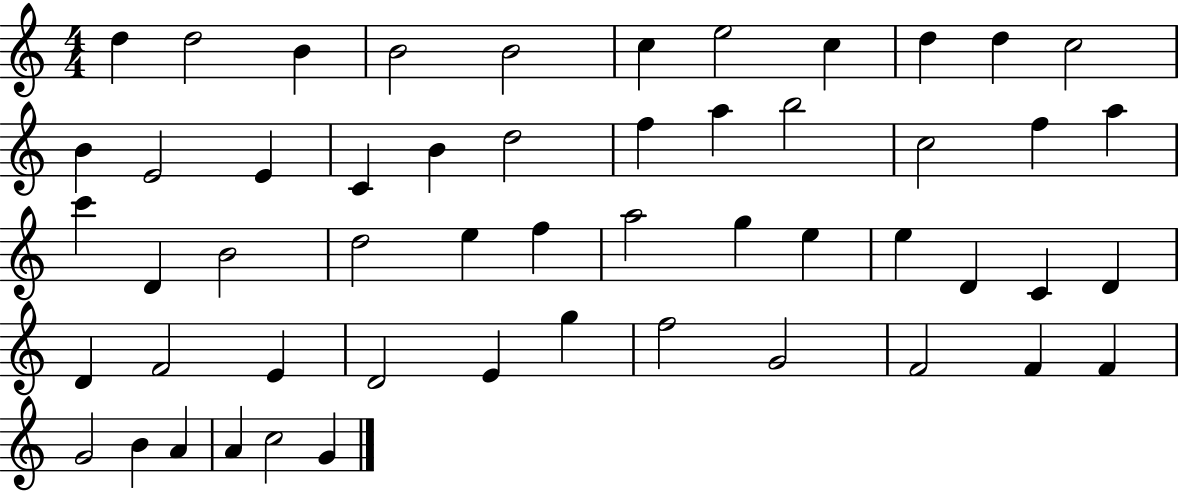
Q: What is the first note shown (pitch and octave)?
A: D5